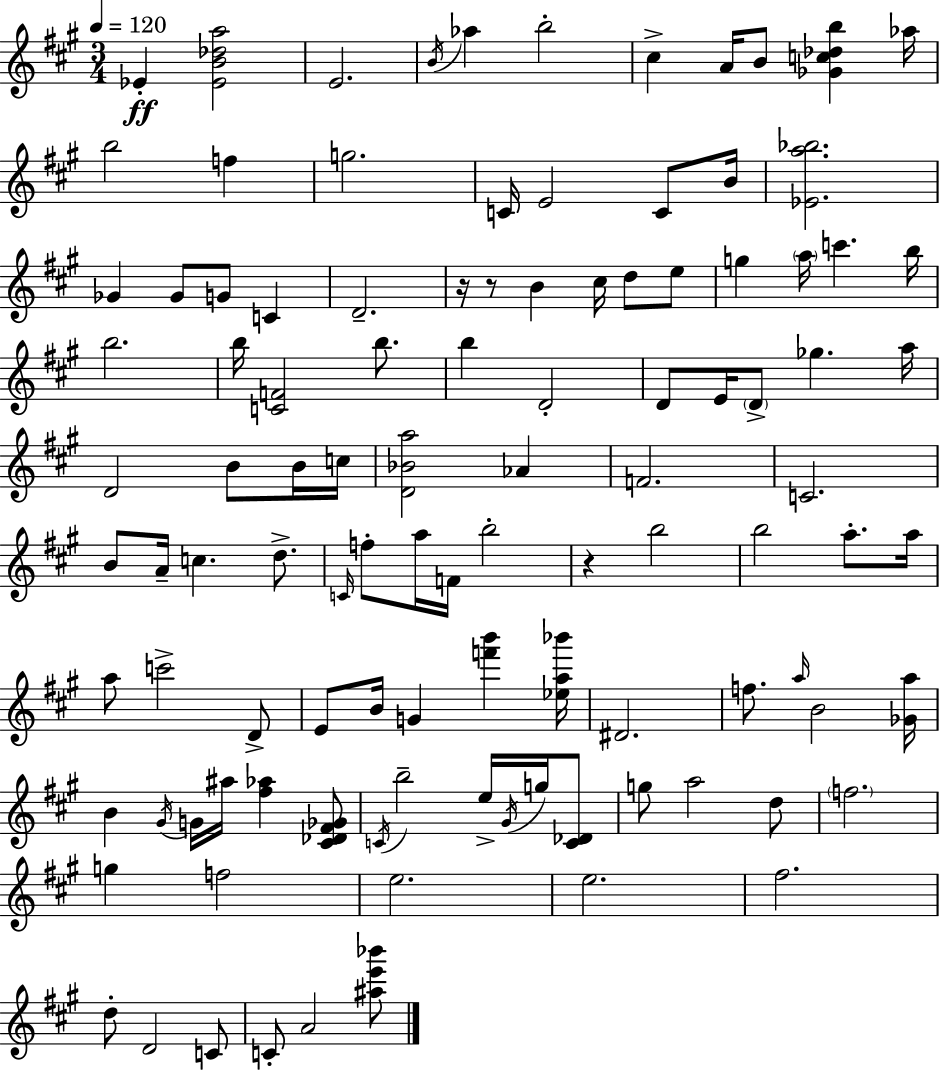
{
  \clef treble
  \numericTimeSignature
  \time 3/4
  \key a \major
  \tempo 4 = 120
  ees'4-.\ff <ees' b' des'' a''>2 | e'2. | \acciaccatura { b'16 } aes''4 b''2-. | cis''4-> a'16 b'8 <ges' c'' des'' b''>4 aes''16 | \break b''2 f''4 | g''2. | c'16 e'2 c'8 b'16 | <ees' a'' bes''>2. | \break ges'4 ges'8 g'8 c'4 | d'2.-- | r16 r8 b'4 cis''16 d''8 e''8 | g''4 \parenthesize a''16 c'''4. b''16 | \break b''2. | b''16 <c' f'>2 b''8. | b''4 d'2-. | d'8 e'16 \parenthesize d'8-> ges''4. a''16 | \break d'2 b'8 b'16 c''16 | <d' bes' a''>2 aes'4 | f'2. | c'2. | \break b'8 a'16-- c''4. d''8.-> | \grace { c'16 } f''8-. a''16 f'16 b''2-. | r4 b''2 | b''2 a''8.-. a''16 | \break a''8 c'''2-> d'8-> | e'8 b'16 g'4 <f''' b'''>4 <ees'' a'' bes'''>16 | dis'2. | f''8. \grace { a''16 } b'2 <ges' a''>16 | \break b'4 \acciaccatura { gis'16 } g'16 ais''16 <fis'' aes''>4 <cis' des' fis' ges'>8 | \acciaccatura { c'16 } b''2-- e''16-> \acciaccatura { gis'16 } g''16 <c' des'>8 | g''8 a''2 d''8 | \parenthesize f''2. | \break g''4 f''2 | e''2. | e''2. | fis''2. | \break d''8-. d'2 c'8 | c'8-. a'2 <ais'' e''' bes'''>8 | \bar "|."
}